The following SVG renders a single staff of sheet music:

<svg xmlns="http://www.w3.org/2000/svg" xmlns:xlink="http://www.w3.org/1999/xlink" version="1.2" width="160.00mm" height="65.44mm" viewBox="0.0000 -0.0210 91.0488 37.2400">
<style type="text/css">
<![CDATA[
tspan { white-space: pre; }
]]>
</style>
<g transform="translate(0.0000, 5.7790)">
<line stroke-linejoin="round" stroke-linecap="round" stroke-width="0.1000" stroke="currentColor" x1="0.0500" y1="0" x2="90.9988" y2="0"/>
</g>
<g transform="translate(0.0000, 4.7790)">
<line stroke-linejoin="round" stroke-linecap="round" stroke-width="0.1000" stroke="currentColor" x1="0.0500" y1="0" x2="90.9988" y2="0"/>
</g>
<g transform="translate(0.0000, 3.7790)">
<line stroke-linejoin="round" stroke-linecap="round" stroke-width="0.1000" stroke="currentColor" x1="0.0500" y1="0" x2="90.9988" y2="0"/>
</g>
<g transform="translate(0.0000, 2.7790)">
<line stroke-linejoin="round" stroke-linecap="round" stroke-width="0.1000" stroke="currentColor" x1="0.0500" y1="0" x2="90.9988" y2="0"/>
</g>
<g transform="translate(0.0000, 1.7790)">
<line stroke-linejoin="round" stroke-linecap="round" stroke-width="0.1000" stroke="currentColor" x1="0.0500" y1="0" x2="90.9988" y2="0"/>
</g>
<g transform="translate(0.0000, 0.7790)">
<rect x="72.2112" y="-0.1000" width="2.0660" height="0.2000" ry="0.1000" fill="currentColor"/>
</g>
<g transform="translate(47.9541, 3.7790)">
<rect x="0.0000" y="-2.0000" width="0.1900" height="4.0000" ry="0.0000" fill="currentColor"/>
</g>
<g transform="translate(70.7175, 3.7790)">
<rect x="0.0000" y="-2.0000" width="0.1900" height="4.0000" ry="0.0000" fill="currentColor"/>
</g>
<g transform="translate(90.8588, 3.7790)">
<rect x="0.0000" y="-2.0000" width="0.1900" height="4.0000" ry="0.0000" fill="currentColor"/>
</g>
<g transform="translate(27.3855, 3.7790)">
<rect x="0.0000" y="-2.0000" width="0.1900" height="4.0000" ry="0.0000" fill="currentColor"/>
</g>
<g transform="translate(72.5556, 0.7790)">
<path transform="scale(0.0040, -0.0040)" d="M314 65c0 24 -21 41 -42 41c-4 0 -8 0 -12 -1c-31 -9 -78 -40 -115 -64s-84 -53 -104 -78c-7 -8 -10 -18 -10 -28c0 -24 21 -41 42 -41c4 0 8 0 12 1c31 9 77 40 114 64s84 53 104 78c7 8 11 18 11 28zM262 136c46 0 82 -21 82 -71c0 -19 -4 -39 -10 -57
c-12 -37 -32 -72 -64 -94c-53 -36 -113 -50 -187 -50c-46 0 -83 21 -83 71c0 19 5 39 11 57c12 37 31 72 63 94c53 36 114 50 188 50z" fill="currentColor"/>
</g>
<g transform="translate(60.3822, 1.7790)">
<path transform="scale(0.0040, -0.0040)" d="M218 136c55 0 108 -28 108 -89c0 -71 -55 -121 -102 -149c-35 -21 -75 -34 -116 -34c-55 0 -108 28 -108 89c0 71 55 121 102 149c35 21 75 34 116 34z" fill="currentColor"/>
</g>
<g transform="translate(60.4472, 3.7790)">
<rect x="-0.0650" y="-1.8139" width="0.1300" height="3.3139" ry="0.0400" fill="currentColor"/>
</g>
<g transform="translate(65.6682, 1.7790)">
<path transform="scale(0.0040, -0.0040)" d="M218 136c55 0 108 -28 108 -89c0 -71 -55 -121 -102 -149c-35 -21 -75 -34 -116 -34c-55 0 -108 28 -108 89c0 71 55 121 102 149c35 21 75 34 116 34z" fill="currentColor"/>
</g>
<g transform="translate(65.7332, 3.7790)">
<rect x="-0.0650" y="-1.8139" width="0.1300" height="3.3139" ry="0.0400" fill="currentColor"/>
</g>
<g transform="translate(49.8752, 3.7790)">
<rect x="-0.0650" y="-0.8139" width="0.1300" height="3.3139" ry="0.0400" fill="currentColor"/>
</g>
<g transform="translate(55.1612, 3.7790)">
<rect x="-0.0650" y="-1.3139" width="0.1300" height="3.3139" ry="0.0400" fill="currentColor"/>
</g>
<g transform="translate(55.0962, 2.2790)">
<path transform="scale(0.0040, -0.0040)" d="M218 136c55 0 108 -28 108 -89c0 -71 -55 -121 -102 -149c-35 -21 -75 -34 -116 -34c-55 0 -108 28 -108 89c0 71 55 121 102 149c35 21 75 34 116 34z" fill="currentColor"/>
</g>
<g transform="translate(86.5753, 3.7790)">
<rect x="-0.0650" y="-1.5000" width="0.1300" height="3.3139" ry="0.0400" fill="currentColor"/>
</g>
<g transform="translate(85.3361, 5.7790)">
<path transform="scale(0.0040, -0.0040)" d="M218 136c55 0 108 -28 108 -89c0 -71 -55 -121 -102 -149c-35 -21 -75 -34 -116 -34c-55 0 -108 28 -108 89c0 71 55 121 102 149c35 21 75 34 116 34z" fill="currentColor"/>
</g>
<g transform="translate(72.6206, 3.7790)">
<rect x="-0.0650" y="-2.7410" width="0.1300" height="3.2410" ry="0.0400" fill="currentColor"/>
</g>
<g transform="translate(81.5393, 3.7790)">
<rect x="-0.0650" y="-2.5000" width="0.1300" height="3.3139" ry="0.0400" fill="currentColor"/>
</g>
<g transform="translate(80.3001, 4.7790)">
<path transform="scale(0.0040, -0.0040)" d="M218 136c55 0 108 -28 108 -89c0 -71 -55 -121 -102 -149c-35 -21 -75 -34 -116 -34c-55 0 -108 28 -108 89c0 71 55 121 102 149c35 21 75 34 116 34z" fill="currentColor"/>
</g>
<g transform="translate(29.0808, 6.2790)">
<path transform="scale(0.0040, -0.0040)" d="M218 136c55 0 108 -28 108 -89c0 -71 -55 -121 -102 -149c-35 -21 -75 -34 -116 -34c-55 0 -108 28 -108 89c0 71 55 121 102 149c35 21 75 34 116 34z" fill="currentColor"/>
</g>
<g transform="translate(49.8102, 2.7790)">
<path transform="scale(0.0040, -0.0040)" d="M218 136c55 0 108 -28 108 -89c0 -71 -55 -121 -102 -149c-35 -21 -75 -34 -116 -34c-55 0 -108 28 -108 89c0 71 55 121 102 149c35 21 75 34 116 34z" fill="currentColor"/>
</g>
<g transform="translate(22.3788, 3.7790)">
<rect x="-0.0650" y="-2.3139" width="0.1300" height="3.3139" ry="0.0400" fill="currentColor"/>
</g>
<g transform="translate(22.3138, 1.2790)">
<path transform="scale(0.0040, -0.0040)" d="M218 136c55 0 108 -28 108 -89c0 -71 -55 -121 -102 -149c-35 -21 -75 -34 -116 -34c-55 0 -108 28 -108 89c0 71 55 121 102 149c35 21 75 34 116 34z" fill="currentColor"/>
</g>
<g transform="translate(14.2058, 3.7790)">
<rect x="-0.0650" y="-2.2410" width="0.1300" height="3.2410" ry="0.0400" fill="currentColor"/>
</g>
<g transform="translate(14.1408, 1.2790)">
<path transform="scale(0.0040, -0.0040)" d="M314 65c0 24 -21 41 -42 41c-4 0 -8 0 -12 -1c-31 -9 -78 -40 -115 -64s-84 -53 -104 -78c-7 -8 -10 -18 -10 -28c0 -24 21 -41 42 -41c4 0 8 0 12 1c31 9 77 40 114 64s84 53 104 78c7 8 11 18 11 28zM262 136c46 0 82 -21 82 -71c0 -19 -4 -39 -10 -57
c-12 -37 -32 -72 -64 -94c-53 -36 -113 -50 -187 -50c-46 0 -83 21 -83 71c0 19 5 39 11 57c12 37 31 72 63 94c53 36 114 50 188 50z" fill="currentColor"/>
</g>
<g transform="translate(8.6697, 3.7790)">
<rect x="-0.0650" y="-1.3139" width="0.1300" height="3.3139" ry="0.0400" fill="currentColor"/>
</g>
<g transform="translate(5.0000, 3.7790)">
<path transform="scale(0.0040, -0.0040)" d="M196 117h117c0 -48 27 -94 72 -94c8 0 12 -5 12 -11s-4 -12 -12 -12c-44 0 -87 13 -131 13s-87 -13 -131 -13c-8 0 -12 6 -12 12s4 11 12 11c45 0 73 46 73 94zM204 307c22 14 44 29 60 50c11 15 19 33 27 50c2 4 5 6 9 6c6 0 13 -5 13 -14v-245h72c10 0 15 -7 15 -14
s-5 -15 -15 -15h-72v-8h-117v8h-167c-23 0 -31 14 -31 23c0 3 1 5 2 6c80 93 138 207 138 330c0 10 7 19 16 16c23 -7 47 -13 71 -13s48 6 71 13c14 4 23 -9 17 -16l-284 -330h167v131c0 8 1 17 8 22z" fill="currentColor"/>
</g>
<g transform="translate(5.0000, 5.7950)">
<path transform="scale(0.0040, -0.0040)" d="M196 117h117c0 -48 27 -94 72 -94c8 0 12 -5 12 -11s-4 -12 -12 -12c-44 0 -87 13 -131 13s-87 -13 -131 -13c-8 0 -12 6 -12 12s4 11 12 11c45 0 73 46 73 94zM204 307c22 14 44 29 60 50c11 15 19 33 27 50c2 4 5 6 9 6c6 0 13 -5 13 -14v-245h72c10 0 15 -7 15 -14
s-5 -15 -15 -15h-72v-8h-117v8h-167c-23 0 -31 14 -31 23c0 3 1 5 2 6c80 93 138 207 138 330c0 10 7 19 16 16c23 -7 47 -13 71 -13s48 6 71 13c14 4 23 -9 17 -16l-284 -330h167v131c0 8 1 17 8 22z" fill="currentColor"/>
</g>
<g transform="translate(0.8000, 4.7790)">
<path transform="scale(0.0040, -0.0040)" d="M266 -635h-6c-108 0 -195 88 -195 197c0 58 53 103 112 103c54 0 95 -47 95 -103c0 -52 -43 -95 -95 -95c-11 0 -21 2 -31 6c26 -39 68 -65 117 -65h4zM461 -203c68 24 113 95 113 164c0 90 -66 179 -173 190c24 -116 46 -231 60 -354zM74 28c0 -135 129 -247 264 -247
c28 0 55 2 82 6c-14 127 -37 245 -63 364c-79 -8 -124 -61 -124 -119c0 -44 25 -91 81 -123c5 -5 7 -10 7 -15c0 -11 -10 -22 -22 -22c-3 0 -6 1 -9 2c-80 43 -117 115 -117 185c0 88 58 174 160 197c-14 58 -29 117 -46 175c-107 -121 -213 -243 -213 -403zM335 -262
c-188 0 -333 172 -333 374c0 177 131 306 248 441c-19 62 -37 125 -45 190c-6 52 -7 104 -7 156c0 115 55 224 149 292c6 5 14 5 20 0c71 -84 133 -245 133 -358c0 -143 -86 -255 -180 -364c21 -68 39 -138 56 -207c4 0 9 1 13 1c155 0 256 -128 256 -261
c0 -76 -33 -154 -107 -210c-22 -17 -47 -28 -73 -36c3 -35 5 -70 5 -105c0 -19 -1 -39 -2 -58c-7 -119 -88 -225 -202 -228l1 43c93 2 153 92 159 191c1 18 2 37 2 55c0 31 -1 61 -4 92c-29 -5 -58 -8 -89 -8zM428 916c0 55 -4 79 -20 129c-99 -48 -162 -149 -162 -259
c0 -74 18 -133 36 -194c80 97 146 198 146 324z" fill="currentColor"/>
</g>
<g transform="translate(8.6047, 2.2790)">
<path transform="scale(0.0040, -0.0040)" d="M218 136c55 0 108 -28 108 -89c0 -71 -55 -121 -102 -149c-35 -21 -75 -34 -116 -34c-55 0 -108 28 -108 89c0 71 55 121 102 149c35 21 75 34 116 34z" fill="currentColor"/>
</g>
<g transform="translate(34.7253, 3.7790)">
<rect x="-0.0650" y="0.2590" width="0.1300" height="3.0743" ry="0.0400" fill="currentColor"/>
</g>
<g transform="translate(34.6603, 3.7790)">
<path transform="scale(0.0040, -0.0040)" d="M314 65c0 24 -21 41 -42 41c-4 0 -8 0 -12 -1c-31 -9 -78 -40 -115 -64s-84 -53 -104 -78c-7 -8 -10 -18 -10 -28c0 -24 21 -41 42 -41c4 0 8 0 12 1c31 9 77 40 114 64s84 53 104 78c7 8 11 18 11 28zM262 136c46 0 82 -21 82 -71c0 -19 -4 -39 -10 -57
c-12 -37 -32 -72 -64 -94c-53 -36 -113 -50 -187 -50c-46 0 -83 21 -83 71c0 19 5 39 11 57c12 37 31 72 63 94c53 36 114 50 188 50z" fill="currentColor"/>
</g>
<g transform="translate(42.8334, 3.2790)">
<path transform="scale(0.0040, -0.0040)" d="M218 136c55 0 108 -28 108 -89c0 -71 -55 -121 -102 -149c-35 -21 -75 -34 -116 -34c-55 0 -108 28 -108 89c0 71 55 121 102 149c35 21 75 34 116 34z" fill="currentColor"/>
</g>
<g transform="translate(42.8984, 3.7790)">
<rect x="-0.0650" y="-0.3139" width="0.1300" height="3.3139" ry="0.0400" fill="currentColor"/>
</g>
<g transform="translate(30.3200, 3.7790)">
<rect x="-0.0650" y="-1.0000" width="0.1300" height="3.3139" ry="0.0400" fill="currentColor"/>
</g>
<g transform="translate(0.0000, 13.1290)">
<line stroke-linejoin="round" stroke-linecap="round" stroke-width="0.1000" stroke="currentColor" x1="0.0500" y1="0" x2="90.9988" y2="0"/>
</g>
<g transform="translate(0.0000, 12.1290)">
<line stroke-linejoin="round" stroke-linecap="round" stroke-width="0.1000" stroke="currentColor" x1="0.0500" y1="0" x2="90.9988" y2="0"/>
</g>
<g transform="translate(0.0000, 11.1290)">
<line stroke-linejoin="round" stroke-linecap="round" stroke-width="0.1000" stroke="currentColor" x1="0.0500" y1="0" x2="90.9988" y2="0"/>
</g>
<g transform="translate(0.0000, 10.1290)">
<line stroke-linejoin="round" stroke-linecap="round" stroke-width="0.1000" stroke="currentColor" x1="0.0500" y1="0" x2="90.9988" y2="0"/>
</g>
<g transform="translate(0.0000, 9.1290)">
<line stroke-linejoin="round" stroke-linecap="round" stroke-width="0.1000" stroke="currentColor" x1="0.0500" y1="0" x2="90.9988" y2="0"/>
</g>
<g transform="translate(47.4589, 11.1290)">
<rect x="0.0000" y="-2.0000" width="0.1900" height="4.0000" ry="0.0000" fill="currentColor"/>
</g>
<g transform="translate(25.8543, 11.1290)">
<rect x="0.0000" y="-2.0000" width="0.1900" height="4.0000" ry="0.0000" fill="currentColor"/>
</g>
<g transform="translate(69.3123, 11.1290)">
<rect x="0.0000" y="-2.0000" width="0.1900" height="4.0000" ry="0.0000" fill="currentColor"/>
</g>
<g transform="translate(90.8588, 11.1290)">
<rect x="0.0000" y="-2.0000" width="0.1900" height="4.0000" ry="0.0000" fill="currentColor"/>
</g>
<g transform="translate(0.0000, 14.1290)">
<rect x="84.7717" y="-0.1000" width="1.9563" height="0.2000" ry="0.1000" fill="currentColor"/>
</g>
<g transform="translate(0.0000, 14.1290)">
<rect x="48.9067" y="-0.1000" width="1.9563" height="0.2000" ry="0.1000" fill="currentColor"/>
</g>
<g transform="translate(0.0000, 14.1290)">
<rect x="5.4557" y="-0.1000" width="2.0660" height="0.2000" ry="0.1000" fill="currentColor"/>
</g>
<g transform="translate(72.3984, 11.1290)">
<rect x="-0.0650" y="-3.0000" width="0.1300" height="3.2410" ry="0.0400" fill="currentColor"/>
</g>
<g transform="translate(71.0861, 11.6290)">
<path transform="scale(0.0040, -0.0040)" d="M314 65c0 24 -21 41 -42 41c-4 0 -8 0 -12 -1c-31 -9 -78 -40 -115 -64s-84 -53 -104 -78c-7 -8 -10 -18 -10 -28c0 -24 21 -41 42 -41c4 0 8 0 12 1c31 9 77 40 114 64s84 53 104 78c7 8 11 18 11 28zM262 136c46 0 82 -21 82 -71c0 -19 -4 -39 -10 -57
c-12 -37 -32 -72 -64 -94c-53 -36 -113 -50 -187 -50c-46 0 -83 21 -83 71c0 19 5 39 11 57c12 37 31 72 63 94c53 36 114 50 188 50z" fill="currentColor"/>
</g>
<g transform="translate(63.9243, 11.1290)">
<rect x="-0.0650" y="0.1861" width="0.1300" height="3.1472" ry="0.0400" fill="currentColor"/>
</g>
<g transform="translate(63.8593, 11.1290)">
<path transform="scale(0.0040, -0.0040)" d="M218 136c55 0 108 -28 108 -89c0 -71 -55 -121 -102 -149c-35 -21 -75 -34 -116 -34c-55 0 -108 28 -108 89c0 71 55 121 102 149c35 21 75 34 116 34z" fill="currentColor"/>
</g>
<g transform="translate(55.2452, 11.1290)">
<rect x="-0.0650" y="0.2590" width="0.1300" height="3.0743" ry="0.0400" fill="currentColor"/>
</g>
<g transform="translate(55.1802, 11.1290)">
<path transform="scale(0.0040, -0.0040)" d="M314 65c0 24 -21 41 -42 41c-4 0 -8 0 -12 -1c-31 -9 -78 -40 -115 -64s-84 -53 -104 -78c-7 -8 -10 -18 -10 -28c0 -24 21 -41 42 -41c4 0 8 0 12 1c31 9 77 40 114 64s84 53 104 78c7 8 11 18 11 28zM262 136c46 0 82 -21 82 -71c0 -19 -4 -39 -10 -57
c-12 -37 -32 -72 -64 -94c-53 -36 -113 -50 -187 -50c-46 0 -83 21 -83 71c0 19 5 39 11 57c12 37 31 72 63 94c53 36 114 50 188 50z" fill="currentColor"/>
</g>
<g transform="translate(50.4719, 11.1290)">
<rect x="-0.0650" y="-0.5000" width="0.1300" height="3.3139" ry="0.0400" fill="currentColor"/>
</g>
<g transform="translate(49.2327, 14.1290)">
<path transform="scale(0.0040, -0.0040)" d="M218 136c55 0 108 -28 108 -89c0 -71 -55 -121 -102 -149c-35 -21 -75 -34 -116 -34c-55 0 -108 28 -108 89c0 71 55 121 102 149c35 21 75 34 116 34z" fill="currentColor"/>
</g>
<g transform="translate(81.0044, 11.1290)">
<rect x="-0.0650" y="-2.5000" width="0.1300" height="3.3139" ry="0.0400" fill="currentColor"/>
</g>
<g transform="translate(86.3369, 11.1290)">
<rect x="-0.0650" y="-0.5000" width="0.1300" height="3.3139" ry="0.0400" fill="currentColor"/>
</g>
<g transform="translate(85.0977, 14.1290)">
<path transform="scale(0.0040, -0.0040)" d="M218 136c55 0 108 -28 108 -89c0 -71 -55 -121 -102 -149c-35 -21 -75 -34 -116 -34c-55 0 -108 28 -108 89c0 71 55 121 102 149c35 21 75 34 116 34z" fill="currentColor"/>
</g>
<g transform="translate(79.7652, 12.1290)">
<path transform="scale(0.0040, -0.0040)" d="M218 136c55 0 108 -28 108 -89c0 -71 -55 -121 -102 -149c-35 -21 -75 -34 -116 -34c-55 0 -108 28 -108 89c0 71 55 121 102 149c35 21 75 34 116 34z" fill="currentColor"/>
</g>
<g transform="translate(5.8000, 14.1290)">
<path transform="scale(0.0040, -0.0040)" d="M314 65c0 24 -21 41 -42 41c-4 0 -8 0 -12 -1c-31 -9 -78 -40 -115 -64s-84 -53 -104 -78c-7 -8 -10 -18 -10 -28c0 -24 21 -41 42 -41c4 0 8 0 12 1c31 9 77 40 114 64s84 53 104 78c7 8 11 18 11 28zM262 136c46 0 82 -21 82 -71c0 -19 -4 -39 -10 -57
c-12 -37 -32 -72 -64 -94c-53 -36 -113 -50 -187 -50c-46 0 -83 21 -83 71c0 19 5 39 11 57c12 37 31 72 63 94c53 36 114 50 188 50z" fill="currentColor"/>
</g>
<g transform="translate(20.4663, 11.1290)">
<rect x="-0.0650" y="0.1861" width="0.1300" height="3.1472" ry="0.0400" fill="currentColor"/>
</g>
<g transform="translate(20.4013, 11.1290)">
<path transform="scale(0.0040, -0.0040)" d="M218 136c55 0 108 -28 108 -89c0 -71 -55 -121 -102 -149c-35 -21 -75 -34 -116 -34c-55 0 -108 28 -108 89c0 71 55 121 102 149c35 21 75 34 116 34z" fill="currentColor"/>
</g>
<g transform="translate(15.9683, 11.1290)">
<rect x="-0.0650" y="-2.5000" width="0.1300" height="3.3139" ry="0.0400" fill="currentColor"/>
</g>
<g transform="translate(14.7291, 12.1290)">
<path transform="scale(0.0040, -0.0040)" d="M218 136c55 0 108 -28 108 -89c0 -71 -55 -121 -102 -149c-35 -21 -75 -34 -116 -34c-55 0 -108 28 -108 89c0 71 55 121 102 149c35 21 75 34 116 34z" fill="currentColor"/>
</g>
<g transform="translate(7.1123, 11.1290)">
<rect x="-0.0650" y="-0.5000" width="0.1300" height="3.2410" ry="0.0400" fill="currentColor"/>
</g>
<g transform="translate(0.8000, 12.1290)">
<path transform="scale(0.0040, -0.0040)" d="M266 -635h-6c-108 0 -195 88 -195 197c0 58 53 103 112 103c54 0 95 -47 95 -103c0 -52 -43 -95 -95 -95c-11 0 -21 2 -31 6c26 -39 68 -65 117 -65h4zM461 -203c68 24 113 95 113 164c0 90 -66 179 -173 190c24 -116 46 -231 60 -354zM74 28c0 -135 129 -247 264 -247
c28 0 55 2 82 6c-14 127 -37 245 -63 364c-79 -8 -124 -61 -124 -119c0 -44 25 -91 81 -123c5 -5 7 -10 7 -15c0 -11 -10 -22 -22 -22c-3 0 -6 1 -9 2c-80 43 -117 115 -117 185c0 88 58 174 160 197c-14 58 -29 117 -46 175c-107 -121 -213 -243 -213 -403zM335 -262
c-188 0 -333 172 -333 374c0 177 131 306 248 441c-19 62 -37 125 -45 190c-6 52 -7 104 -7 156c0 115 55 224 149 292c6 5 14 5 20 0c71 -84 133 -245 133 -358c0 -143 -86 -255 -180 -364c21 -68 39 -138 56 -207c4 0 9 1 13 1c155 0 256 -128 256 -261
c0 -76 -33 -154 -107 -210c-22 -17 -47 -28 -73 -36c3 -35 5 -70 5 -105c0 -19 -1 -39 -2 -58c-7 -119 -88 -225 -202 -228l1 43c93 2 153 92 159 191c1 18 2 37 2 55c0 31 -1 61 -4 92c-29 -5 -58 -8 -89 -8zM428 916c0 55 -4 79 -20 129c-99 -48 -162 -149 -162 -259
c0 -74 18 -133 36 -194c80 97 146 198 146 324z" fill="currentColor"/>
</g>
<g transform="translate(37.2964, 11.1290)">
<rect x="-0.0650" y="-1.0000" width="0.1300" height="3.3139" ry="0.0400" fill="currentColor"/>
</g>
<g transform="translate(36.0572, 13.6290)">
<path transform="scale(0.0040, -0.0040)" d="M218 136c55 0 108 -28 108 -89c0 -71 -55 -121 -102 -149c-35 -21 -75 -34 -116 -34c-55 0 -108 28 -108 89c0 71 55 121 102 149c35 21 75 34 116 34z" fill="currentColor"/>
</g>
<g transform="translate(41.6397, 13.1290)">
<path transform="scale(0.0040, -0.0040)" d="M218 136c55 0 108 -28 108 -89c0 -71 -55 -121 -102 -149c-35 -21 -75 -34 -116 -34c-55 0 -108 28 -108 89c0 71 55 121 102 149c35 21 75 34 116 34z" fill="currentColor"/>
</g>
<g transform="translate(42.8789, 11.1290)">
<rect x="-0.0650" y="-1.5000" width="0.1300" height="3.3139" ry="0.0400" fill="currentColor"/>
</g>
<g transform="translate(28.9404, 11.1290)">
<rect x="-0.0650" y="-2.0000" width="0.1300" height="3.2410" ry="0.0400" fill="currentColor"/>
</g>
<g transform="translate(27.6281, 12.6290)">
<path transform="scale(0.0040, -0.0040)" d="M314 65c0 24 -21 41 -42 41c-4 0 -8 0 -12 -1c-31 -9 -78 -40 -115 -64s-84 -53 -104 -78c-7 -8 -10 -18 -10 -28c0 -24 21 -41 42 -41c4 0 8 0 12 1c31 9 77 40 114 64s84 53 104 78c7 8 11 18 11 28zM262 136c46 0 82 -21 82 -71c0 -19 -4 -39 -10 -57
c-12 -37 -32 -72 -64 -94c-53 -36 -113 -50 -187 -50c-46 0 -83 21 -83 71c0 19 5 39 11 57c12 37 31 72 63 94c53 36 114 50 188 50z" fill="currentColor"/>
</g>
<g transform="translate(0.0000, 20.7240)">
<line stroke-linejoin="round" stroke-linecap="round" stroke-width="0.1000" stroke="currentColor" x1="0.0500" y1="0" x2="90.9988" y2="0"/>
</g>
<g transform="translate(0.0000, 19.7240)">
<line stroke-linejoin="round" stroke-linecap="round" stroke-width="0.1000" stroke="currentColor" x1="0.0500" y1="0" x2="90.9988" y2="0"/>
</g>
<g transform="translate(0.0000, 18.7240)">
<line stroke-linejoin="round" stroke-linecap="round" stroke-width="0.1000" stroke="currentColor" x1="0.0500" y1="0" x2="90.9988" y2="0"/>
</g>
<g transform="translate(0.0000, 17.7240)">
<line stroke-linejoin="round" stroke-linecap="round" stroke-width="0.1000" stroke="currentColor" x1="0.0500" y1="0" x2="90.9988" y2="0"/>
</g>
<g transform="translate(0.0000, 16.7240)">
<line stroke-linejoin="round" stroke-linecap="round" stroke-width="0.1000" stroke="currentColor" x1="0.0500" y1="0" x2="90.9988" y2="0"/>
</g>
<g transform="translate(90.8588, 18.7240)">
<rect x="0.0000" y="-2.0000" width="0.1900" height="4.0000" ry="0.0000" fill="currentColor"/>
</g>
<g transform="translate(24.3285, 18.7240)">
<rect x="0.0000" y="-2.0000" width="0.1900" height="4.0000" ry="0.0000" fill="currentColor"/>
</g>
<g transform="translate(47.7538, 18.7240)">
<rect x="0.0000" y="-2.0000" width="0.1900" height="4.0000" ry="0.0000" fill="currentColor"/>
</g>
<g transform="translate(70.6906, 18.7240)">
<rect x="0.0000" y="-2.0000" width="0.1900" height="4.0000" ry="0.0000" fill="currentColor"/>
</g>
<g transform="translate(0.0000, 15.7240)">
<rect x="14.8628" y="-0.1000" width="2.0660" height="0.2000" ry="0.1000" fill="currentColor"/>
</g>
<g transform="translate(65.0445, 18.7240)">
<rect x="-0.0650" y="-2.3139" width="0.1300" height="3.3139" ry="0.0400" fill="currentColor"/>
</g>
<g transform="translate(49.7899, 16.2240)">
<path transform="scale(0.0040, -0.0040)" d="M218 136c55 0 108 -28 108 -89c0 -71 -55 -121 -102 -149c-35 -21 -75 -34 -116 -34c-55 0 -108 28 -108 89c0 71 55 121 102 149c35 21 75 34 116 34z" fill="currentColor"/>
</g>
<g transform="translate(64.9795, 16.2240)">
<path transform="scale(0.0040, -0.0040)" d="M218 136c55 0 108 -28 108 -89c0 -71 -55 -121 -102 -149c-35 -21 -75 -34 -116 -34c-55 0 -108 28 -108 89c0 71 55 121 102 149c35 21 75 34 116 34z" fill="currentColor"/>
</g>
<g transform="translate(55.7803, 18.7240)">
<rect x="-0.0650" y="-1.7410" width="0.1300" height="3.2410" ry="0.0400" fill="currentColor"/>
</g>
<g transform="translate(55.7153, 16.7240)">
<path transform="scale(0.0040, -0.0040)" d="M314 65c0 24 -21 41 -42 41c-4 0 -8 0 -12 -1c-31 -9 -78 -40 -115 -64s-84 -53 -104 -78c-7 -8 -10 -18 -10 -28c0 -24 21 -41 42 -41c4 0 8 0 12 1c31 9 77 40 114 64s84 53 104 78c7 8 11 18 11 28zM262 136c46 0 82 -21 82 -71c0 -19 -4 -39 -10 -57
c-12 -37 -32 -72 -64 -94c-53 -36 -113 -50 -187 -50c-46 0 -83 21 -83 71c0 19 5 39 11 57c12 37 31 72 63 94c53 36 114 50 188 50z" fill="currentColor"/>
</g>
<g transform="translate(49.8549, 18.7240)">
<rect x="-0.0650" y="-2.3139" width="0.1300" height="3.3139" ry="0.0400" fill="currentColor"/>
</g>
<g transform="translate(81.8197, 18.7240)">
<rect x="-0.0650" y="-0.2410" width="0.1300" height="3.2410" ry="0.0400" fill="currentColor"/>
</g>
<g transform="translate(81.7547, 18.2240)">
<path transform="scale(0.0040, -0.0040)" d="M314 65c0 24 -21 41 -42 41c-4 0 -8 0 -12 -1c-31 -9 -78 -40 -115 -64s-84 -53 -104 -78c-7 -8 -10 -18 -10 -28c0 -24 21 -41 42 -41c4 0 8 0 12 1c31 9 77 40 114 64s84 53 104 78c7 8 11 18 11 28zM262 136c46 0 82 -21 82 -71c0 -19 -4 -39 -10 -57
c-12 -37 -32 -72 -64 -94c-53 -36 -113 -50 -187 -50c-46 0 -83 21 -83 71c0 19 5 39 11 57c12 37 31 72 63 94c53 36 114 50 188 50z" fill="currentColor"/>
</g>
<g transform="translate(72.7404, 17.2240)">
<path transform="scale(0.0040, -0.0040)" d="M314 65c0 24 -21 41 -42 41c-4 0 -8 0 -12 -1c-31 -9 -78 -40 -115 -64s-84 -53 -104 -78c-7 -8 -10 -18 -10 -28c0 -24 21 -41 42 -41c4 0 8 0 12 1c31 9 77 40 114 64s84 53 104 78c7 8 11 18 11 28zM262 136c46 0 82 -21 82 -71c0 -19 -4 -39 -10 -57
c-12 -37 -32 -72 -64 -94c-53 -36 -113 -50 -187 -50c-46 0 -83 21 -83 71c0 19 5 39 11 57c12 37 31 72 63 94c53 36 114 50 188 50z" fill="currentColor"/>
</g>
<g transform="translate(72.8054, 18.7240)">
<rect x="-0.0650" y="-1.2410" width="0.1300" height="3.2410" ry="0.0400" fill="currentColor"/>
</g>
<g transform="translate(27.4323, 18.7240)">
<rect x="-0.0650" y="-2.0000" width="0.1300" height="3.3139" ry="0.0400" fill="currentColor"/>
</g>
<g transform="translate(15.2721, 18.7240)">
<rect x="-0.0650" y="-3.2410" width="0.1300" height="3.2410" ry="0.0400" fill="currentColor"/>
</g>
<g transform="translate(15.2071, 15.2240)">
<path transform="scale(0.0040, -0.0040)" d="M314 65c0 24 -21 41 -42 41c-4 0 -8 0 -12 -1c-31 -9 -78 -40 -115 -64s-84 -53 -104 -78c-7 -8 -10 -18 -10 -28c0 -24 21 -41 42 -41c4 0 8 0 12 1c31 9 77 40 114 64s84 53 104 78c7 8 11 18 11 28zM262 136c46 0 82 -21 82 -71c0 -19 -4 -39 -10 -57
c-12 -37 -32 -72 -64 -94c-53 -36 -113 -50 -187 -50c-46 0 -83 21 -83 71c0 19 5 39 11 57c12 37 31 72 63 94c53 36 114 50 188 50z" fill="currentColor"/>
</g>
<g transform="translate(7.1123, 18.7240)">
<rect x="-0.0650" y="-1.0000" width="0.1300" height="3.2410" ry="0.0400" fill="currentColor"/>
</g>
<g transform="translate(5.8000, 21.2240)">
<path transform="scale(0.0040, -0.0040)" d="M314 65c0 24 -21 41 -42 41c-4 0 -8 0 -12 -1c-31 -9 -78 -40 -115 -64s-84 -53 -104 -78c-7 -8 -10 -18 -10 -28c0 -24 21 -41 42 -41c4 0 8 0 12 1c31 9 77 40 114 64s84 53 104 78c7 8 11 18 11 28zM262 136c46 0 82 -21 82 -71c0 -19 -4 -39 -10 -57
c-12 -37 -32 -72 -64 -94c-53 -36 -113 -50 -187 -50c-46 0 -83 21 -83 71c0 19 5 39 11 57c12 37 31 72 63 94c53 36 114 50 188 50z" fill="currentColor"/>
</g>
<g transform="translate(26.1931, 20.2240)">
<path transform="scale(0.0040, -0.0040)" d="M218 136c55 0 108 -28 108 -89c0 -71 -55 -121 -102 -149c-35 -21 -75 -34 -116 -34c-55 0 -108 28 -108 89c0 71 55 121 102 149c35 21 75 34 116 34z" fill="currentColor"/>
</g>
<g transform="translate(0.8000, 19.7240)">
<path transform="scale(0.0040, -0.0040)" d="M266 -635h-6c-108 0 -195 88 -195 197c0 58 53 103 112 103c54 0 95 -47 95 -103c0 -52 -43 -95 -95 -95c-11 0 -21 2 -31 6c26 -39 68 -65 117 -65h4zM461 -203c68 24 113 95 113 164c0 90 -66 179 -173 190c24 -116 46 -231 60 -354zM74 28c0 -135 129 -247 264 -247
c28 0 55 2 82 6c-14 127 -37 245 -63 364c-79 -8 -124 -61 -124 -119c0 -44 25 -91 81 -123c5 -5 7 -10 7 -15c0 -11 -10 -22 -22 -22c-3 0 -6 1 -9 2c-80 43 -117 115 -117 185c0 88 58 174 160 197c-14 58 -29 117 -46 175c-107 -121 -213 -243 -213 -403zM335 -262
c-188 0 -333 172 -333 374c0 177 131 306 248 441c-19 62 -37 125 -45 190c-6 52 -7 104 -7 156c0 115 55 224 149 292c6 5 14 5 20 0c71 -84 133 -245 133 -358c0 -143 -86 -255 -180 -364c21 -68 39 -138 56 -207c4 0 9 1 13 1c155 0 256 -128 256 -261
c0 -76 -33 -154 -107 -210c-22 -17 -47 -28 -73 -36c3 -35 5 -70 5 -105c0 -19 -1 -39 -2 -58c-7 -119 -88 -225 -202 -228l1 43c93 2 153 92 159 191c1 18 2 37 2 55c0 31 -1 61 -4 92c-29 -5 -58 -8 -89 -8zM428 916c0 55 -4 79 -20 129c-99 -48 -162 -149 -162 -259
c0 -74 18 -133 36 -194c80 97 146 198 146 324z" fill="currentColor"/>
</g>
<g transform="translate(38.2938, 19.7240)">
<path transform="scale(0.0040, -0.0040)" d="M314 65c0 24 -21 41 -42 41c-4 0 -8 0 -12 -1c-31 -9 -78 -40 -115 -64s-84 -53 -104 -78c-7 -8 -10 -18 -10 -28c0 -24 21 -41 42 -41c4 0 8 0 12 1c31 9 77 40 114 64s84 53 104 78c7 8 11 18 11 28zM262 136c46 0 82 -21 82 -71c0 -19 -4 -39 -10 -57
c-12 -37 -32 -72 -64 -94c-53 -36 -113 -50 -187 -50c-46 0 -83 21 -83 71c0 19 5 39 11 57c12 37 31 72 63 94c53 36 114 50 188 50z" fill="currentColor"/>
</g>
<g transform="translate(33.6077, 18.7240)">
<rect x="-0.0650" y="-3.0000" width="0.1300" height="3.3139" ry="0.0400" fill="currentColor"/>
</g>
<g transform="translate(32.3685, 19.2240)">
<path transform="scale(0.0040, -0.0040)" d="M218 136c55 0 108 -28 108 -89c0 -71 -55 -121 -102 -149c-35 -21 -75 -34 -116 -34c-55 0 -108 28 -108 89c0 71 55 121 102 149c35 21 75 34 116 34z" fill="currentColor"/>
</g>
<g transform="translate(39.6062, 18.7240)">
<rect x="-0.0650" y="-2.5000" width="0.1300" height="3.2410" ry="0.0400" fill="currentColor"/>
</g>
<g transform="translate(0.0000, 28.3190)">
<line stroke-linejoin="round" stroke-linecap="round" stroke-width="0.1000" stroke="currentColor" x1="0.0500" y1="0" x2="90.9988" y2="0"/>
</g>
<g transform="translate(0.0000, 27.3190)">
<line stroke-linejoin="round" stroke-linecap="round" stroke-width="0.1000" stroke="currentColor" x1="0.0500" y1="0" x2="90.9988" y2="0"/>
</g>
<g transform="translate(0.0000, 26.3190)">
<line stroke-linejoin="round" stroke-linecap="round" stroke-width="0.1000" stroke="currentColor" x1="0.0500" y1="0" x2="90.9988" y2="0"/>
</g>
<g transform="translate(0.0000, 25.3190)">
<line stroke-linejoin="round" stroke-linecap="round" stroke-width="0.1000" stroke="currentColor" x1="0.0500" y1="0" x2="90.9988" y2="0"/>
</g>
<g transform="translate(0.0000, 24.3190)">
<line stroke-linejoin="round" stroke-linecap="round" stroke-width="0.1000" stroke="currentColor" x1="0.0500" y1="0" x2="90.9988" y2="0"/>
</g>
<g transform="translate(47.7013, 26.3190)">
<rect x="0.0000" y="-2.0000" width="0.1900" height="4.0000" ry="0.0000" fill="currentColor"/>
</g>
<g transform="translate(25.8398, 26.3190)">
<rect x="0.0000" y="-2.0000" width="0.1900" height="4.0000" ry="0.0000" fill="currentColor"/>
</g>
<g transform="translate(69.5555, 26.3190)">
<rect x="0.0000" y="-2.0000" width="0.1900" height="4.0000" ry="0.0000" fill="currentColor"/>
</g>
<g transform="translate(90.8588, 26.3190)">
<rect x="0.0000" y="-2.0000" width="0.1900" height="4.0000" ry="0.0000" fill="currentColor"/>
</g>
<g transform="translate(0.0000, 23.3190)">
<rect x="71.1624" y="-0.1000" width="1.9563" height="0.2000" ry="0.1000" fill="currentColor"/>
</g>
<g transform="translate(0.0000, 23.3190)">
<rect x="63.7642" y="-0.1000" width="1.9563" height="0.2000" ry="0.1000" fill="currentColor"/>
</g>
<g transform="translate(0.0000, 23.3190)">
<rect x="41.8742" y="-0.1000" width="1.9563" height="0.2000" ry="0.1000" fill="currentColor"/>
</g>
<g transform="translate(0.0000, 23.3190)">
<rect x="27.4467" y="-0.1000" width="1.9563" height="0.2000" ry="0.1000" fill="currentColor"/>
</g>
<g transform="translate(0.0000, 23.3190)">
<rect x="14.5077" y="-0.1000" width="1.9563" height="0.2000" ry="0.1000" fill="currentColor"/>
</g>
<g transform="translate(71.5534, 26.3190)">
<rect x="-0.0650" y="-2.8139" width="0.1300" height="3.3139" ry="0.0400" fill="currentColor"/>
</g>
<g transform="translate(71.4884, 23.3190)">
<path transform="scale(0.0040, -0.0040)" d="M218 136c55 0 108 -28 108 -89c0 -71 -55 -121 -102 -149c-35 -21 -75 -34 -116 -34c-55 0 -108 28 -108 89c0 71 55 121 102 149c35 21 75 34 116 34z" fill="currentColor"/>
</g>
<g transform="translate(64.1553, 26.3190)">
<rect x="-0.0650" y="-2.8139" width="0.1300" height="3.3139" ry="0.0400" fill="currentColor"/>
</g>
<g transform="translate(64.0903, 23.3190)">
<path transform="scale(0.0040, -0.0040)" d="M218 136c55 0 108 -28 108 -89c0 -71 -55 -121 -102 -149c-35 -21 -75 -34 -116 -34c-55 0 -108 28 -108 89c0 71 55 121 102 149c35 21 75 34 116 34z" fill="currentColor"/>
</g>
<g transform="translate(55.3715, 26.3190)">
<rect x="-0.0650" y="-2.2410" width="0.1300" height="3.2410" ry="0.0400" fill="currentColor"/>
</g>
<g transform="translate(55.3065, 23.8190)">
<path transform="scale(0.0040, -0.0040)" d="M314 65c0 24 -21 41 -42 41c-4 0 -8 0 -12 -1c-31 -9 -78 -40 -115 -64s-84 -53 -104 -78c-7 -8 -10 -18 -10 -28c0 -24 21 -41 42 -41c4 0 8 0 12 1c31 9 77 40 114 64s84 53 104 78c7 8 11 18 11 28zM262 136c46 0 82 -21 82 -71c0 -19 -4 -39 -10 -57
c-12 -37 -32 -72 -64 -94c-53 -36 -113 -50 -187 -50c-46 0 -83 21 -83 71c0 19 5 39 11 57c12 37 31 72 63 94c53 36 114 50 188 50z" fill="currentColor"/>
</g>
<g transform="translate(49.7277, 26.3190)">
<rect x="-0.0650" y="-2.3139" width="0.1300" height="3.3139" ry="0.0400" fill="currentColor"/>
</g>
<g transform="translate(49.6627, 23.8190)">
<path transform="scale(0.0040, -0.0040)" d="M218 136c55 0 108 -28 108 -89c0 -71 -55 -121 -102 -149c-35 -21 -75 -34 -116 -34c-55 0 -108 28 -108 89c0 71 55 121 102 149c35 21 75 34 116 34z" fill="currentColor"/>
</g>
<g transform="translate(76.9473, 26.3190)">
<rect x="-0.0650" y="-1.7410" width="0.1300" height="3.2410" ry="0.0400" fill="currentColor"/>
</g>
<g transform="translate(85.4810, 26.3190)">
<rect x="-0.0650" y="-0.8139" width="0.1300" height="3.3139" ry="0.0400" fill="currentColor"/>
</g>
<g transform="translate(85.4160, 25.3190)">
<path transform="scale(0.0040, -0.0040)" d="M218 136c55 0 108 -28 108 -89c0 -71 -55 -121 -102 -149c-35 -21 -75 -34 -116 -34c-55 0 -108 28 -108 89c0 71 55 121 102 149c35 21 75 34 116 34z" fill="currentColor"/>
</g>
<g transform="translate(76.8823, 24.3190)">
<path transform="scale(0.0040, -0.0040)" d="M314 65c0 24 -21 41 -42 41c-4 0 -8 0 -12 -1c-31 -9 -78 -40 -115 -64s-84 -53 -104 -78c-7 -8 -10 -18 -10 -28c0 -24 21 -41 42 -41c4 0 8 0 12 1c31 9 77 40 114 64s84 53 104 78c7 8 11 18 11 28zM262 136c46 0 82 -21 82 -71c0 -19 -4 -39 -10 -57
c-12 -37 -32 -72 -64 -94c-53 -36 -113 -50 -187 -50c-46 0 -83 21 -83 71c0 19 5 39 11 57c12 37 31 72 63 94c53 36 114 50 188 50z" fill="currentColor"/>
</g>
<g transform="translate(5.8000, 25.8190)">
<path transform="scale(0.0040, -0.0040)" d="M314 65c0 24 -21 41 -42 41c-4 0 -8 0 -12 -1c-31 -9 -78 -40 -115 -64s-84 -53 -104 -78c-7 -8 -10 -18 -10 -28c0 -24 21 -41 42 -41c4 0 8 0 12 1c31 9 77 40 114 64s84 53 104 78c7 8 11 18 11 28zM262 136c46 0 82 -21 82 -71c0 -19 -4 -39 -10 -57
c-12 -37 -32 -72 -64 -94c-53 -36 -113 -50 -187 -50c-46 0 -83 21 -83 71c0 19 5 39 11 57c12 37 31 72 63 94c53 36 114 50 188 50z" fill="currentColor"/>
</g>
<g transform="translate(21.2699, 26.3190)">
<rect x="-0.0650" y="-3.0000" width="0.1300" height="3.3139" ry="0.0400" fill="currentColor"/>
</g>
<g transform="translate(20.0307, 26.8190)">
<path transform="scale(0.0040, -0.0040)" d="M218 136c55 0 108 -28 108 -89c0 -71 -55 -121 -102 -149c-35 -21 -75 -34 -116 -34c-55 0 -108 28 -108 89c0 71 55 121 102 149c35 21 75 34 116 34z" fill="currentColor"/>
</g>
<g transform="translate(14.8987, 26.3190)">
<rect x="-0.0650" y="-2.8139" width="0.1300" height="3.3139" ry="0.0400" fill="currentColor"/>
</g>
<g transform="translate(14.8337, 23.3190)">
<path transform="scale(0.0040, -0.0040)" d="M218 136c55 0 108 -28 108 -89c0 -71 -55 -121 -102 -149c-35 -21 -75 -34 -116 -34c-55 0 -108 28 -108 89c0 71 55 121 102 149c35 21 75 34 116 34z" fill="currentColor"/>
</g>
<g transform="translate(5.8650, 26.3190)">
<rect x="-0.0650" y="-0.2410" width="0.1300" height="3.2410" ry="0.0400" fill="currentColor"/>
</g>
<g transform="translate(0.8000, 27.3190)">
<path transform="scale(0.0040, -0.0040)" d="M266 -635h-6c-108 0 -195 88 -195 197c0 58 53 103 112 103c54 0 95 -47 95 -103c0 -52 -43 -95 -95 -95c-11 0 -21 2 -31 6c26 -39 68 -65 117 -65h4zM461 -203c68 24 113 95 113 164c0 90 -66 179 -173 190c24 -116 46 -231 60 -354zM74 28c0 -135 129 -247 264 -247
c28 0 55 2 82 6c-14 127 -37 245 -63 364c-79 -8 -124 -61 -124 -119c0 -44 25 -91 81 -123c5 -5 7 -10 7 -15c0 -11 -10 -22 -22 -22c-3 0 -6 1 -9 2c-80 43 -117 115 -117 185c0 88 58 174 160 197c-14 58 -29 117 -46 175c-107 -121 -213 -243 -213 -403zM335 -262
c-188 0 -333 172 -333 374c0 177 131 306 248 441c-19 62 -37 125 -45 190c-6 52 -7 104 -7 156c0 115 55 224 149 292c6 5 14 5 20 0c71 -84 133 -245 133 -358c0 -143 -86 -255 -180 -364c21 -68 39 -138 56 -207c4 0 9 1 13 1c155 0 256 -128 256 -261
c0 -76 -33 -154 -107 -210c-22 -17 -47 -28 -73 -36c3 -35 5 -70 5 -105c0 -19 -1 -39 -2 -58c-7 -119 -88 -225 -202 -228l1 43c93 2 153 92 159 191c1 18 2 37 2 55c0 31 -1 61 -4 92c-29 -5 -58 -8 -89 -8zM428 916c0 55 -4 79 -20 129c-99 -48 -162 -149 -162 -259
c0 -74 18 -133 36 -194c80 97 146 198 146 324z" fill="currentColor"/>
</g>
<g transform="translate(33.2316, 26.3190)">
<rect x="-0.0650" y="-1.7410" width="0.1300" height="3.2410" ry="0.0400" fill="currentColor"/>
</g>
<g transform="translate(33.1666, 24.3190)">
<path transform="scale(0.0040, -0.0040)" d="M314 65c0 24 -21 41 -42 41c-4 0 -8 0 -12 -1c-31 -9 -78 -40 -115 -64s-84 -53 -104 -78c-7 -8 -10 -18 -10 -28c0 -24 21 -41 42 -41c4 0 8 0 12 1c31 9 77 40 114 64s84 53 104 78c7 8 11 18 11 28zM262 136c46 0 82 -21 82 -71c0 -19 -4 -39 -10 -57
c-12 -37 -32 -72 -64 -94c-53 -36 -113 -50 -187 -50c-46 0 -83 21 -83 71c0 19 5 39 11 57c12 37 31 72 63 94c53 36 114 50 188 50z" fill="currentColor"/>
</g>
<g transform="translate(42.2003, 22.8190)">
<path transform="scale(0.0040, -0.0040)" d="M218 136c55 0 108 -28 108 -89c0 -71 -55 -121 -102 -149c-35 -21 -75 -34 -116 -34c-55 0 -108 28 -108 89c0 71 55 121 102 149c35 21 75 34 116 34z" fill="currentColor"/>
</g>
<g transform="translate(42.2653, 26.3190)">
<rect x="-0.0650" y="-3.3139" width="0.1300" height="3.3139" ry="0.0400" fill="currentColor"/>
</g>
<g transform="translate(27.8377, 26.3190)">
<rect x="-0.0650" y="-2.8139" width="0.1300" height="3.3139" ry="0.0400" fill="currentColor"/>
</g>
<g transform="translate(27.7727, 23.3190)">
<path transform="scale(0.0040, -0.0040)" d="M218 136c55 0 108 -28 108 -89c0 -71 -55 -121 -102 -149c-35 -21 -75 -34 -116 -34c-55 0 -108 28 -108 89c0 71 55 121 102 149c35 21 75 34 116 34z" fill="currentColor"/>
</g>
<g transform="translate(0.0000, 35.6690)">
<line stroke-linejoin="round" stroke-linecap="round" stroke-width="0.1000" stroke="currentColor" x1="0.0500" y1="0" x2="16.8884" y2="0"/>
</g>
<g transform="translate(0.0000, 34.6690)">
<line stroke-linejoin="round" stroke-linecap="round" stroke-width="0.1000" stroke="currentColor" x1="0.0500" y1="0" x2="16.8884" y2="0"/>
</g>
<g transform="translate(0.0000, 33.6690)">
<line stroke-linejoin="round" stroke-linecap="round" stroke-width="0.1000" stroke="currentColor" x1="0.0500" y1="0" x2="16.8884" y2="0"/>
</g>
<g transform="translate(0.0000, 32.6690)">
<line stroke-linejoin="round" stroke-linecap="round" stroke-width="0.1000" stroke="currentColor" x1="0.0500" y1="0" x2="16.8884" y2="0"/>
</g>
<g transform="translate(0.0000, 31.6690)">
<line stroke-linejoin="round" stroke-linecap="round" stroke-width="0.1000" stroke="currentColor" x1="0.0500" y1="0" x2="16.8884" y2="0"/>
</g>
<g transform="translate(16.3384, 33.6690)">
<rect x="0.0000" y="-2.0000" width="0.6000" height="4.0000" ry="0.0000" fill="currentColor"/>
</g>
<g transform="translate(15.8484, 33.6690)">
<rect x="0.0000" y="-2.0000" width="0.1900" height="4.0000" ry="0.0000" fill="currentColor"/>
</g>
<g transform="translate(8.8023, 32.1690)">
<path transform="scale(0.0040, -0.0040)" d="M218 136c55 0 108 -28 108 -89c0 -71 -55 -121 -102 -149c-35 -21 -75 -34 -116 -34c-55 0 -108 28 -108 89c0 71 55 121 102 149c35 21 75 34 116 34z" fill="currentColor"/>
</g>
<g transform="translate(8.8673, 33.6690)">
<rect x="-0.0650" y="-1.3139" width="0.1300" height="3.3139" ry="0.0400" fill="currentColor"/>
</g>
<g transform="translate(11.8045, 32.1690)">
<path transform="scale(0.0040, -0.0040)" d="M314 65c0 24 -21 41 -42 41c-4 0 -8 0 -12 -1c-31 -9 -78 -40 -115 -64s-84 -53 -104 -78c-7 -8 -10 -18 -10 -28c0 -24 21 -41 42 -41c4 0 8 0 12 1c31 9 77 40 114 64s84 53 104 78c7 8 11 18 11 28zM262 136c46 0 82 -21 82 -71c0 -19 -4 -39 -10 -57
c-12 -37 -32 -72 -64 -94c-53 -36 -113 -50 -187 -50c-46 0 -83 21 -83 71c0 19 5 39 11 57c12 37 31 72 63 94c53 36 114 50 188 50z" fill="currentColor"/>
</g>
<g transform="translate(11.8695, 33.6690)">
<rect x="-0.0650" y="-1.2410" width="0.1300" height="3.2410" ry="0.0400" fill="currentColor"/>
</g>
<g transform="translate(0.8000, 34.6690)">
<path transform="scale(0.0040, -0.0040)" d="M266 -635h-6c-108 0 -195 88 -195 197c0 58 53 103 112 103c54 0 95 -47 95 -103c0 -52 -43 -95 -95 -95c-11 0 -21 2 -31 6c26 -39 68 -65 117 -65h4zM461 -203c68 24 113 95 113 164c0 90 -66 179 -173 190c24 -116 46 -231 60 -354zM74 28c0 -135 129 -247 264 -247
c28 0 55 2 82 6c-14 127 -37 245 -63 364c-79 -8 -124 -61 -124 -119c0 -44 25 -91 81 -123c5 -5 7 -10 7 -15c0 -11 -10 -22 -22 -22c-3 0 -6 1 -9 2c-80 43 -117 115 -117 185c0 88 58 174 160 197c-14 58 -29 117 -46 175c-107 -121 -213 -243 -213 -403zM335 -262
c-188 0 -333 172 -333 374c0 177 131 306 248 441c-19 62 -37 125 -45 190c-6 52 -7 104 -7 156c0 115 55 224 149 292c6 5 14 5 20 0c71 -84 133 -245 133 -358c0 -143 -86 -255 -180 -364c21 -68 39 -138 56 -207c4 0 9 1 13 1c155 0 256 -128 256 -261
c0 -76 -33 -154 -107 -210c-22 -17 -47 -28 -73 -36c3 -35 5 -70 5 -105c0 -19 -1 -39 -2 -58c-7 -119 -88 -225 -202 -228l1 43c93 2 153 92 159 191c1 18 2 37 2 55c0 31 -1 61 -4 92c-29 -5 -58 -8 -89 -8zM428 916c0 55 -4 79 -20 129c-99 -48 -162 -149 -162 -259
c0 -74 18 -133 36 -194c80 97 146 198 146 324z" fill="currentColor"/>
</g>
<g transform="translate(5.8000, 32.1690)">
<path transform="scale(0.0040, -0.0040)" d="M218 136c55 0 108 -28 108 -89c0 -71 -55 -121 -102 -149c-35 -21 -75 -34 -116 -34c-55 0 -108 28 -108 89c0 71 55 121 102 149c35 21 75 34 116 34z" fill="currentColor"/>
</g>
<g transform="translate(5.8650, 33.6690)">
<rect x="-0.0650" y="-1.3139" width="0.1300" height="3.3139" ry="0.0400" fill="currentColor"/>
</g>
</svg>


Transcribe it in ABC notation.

X:1
T:
M:4/4
L:1/8
K:C
e2 g4 g2 | D2 B4 c2 | d2 e2 f2 f2 | a4 G2 E2 |
C4 G2 B2 | F4 D2 E2 | C2 B4 B2 | A4 G2 C2 |
D4 b4 | F2 A2 G4 | g2 f4 g2 | e4 c4 |
c4 a2 A2 | a2 f4 b2 | g2 g4 a2 | a2 f4 d2 |
e2 e2 e4 |]